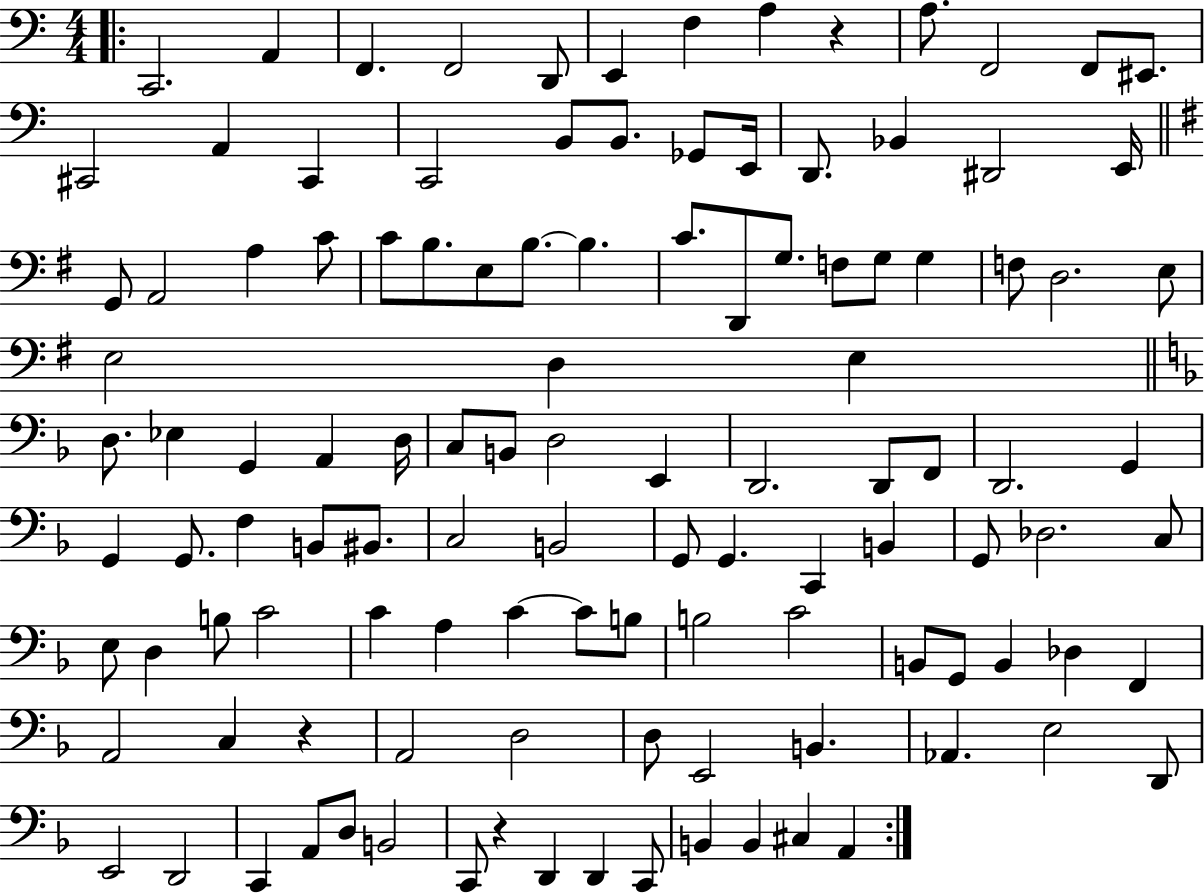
X:1
T:
M:4/4
L:1/8
K:C clef=bass
|: C,,6 A,,2 | F,,3 F,,4 D,, | E,,2 F,2 A,2 z2 | A,3/2 F,,4 F,, ^E,,3/2 |
^C,,4 A,,2 ^C,,2 | C,,4 B,, B,,3/2 _G,, E,,/2 | D,,3/2 _B,,2 ^D,,4 E,,/2 ||
K:Em clef=bass
G,, A,,4 A,2 C | C B,3/2 E, B,3/2- B,3 | C3/2 D,, G,3/2 =F, G, G,2 | =F, D,6 E, |
E,4 D,2 E,2 ||
K:Dm clef=bass
D,3/2 _E,2 G,,2 A,,2 D,/2 | C, =B,, D,4 E,,2 | D,,6 D,, F,, | D,,6 G,,2 |
G,,2 G,,3/2 F,2 =B,, ^B,,3/2 | C,4 =B,,4 | G,, G,,3 C,,2 =B,,2 | G,, _D,6 C, |
E, D,2 =B, C4 | C2 A,2 C2- C =B, | =B,4 C4 | =B,, G,, =B,,2 _D,2 F,,2 |
A,,4 C,2 z2 | A,,4 D,4 | D, E,,4 =B,,3 | _A,,3 E,4 D,, |
E,,4 D,,4 | C,,2 A,, D, =B,,4 | C,, z2 D,,2 D,,2 C,, | =B,,2 =B,,2 ^C,2 A,,2 :|